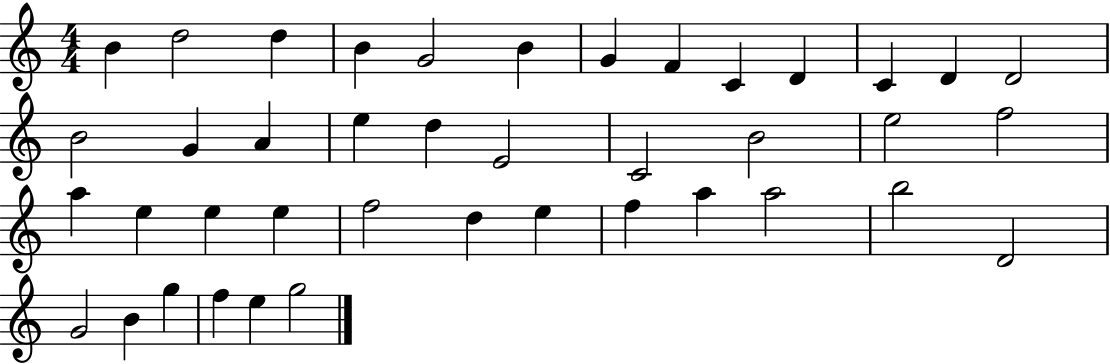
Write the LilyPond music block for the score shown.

{
  \clef treble
  \numericTimeSignature
  \time 4/4
  \key c \major
  b'4 d''2 d''4 | b'4 g'2 b'4 | g'4 f'4 c'4 d'4 | c'4 d'4 d'2 | \break b'2 g'4 a'4 | e''4 d''4 e'2 | c'2 b'2 | e''2 f''2 | \break a''4 e''4 e''4 e''4 | f''2 d''4 e''4 | f''4 a''4 a''2 | b''2 d'2 | \break g'2 b'4 g''4 | f''4 e''4 g''2 | \bar "|."
}